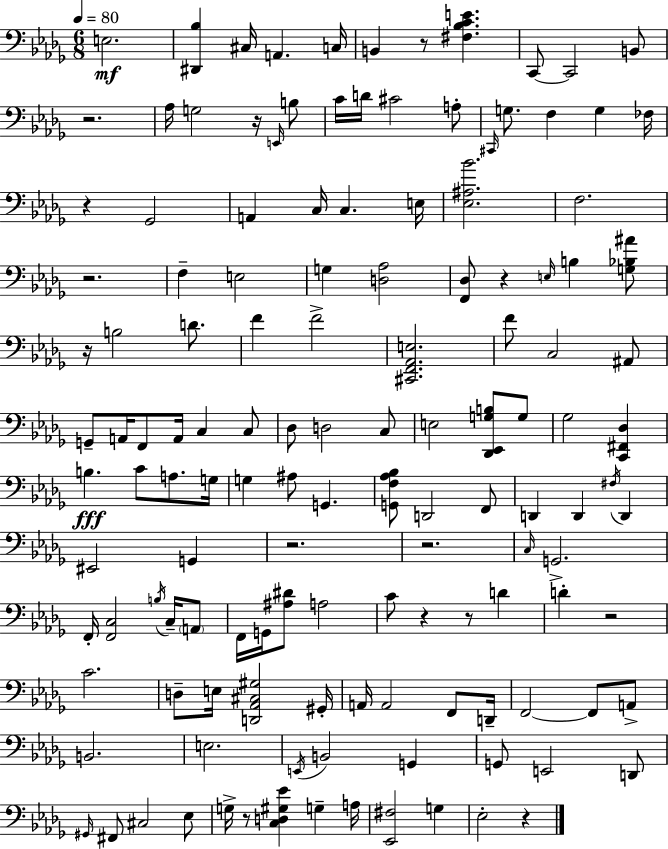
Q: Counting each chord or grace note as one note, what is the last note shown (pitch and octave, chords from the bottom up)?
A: Eb3